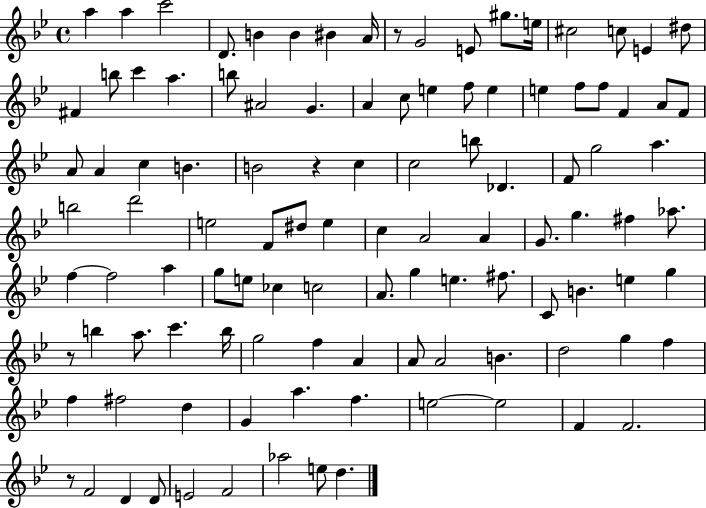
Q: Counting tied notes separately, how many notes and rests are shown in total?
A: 109